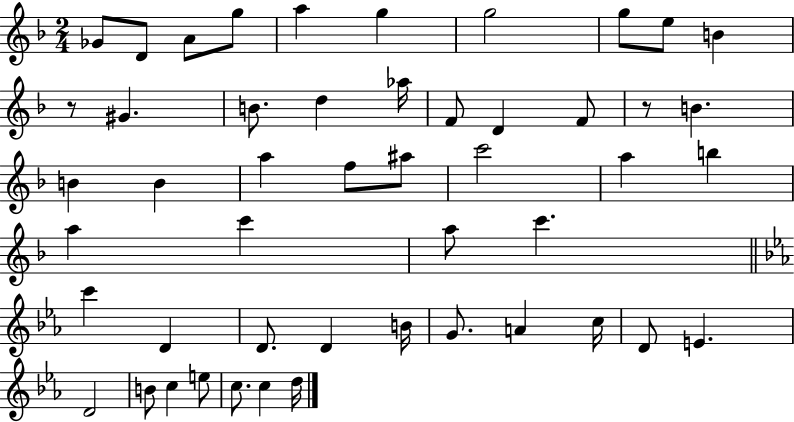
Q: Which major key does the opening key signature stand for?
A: F major